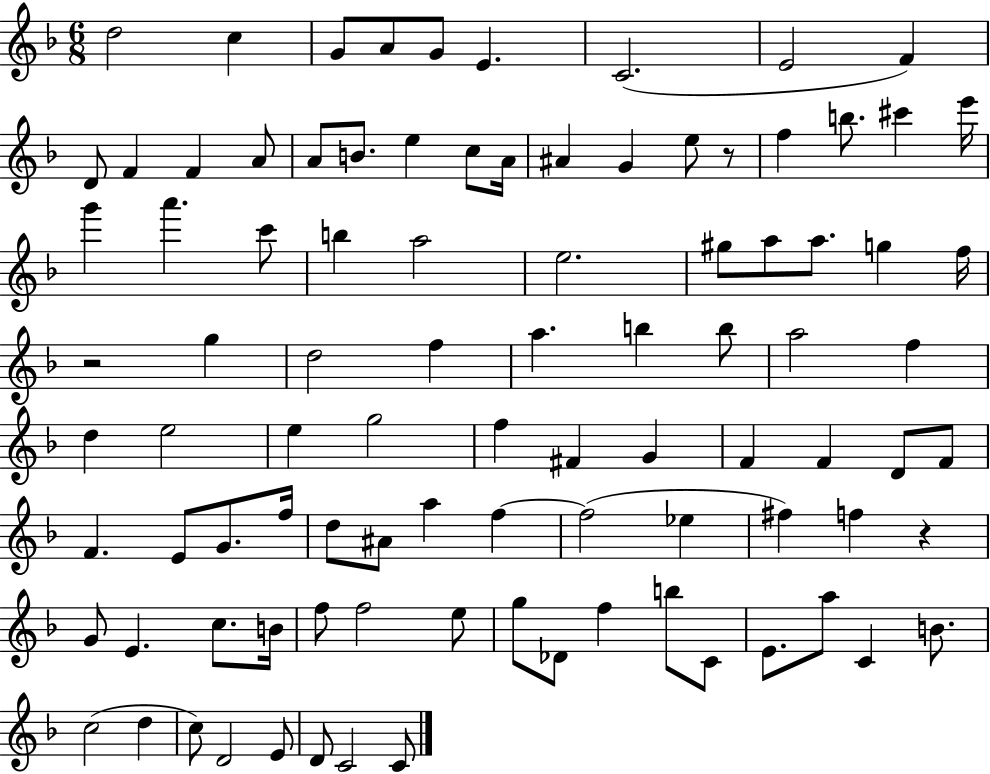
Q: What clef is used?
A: treble